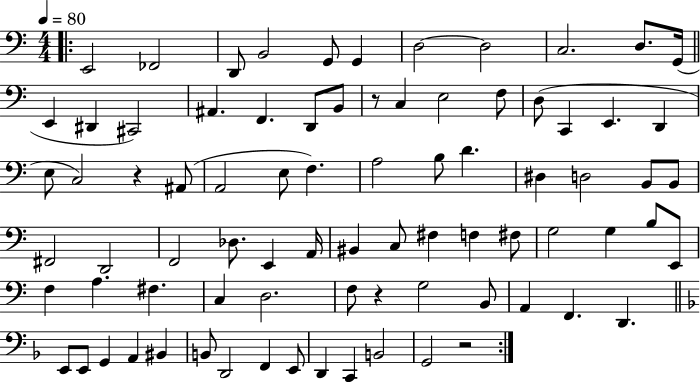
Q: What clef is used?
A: bass